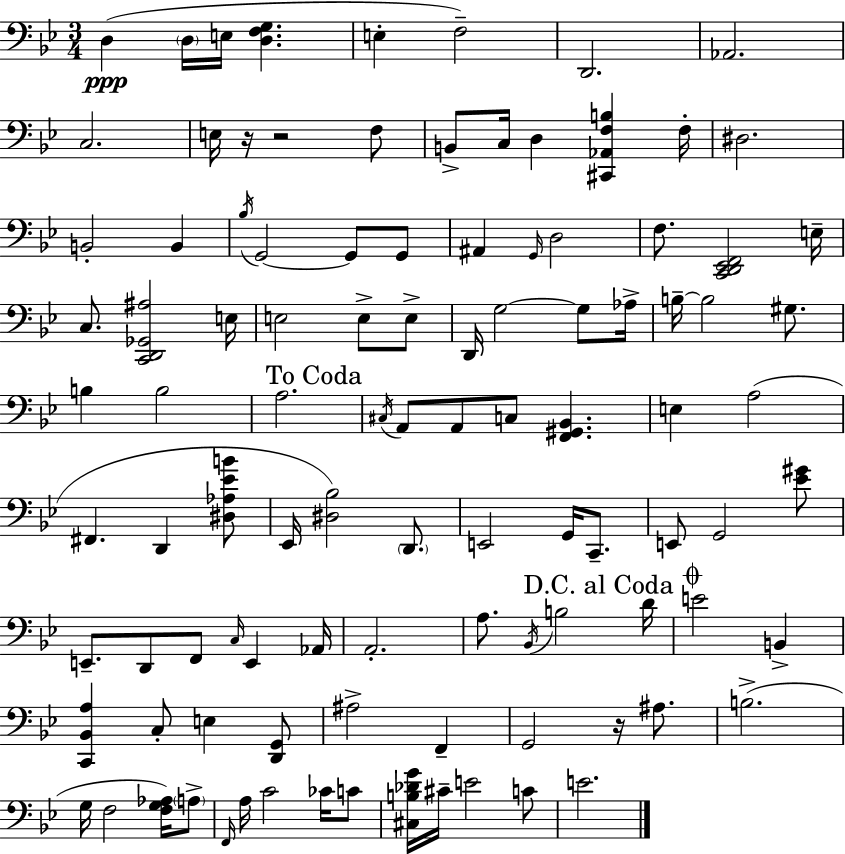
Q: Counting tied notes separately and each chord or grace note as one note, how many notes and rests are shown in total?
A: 103